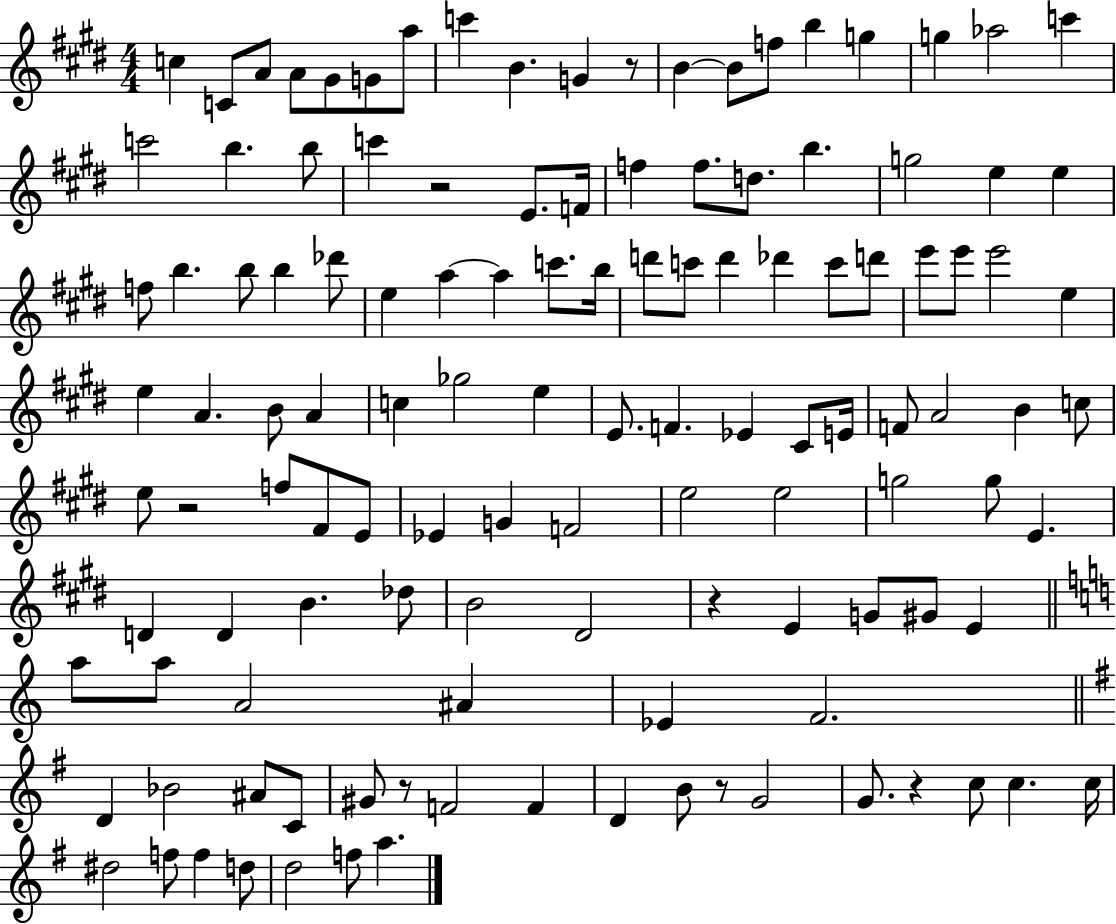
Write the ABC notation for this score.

X:1
T:
M:4/4
L:1/8
K:E
=c2 =C A A G =G a | =c'2 B3 =G2 z | B2- B =f b2 =g2 | =g2 _a4 =c'2 |
=c'4 b3 b | =c'2 z4 E3/2 =F/2 | =f2 =f3/2 =d3/2 b3 | =g4 e2 e2 |
=f b3 b b2 _d' | e2 a2- a2 =c'3/2 b/2 | =d' =c' =d'2 _d'2 =c' =d' | e' e' e'4 e2 |
e2 A3 B A2 | =c2 _g4 e2 | E3/2 =F3 _E2 C =E/2 | =F A4 B2 =c |
e z4 =f ^F E | _E2 =G2 =F4 | e4 e4 | =g4 =g E3 |
=D2 =D2 B3 _d | B4 D4 | z2 E2 =G ^G E2 ||
K:C
a a A4 ^A2 | _E2 F6 ||
K:G
D2 _B4 ^A C | ^G z =F4 =F2 | D2 B z G4 | G3/2 z2 c c3 c/2 |
^d4 =f =f2 =d | d4 =f a3 |]